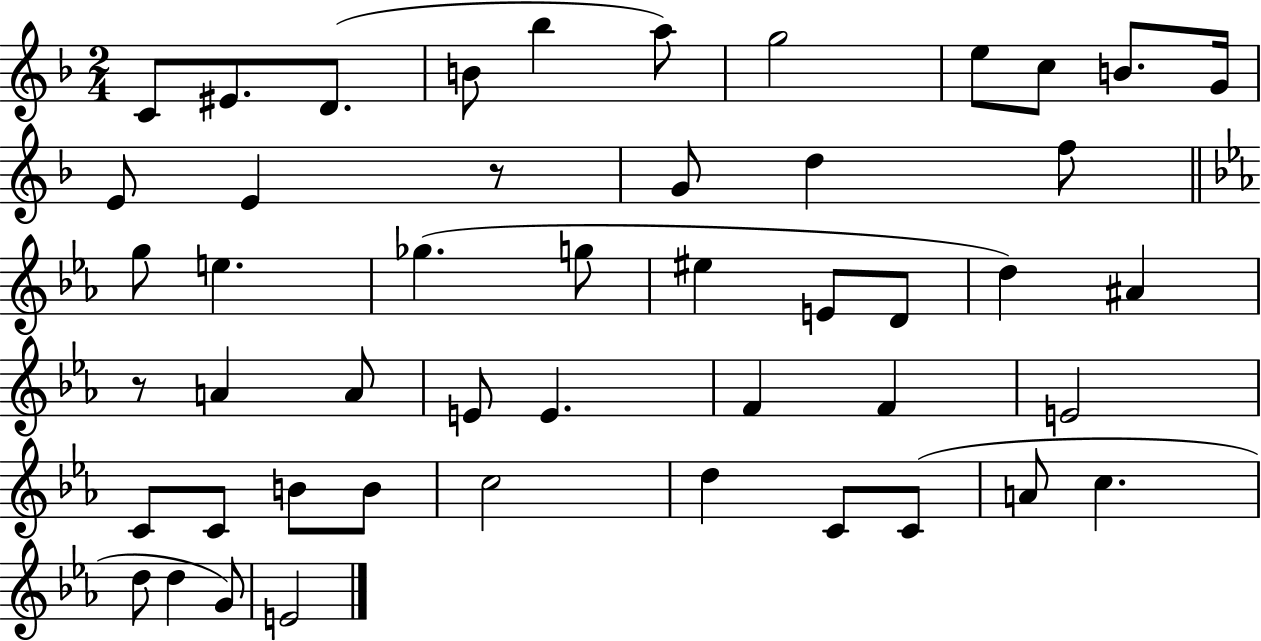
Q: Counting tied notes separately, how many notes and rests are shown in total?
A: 48